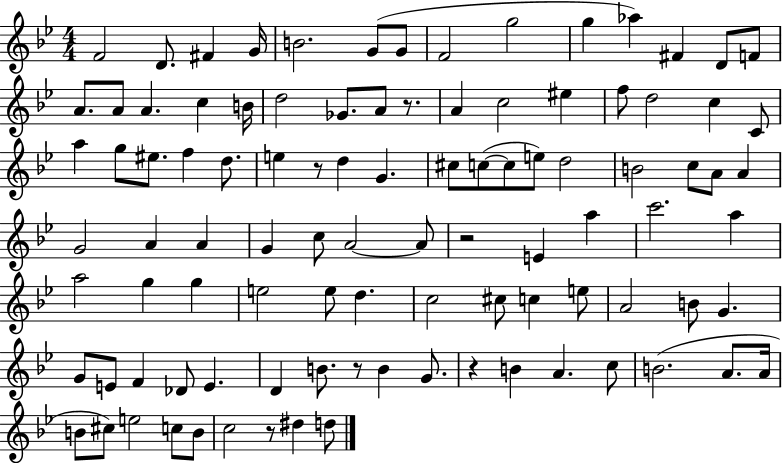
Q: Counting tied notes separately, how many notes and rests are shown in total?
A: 99